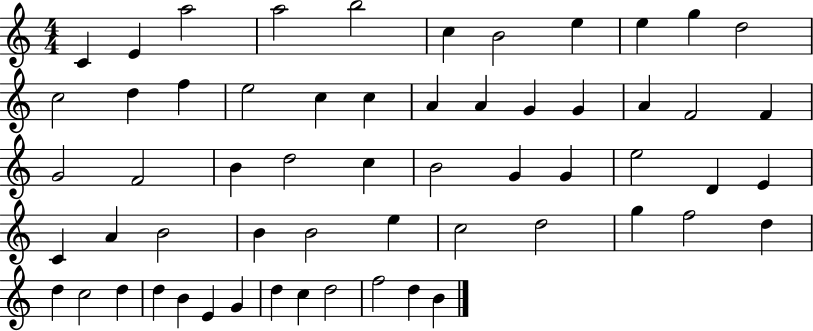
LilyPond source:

{
  \clef treble
  \numericTimeSignature
  \time 4/4
  \key c \major
  c'4 e'4 a''2 | a''2 b''2 | c''4 b'2 e''4 | e''4 g''4 d''2 | \break c''2 d''4 f''4 | e''2 c''4 c''4 | a'4 a'4 g'4 g'4 | a'4 f'2 f'4 | \break g'2 f'2 | b'4 d''2 c''4 | b'2 g'4 g'4 | e''2 d'4 e'4 | \break c'4 a'4 b'2 | b'4 b'2 e''4 | c''2 d''2 | g''4 f''2 d''4 | \break d''4 c''2 d''4 | d''4 b'4 e'4 g'4 | d''4 c''4 d''2 | f''2 d''4 b'4 | \break \bar "|."
}